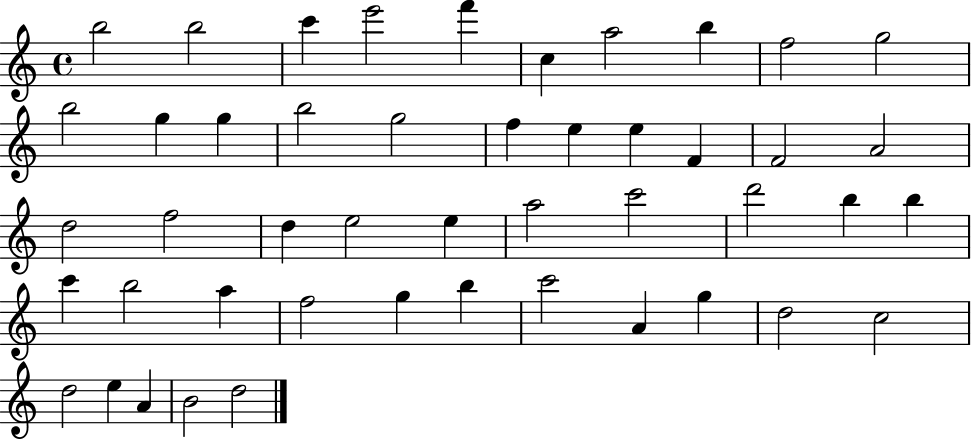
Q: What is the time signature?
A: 4/4